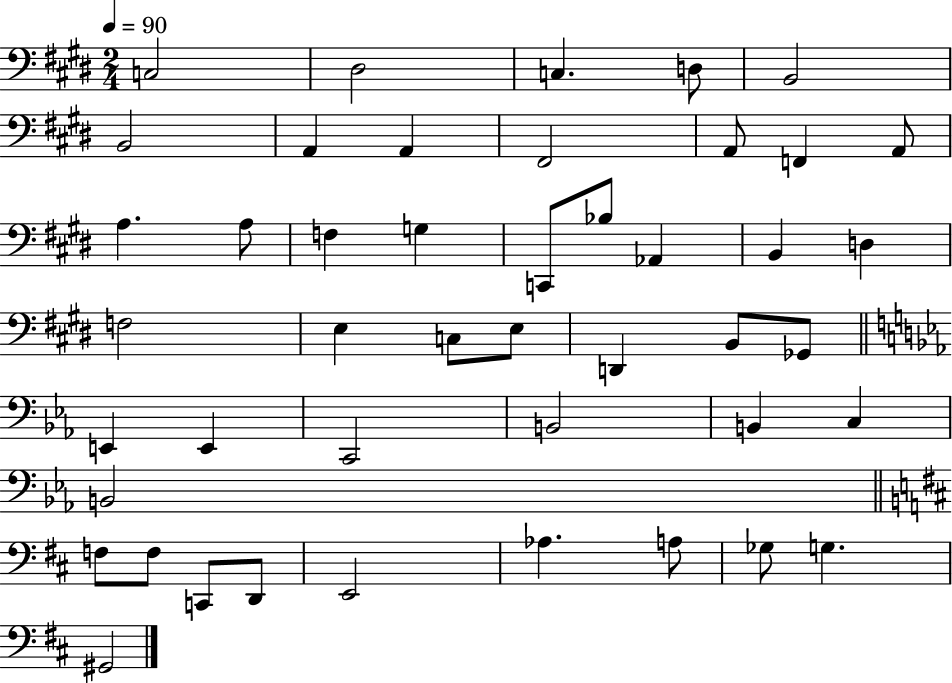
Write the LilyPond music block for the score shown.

{
  \clef bass
  \numericTimeSignature
  \time 2/4
  \key e \major
  \tempo 4 = 90
  c2 | dis2 | c4. d8 | b,2 | \break b,2 | a,4 a,4 | fis,2 | a,8 f,4 a,8 | \break a4. a8 | f4 g4 | c,8 bes8 aes,4 | b,4 d4 | \break f2 | e4 c8 e8 | d,4 b,8 ges,8 | \bar "||" \break \key ees \major e,4 e,4 | c,2 | b,2 | b,4 c4 | \break b,2 | \bar "||" \break \key d \major f8 f8 c,8 d,8 | e,2 | aes4. a8 | ges8 g4. | \break gis,2 | \bar "|."
}